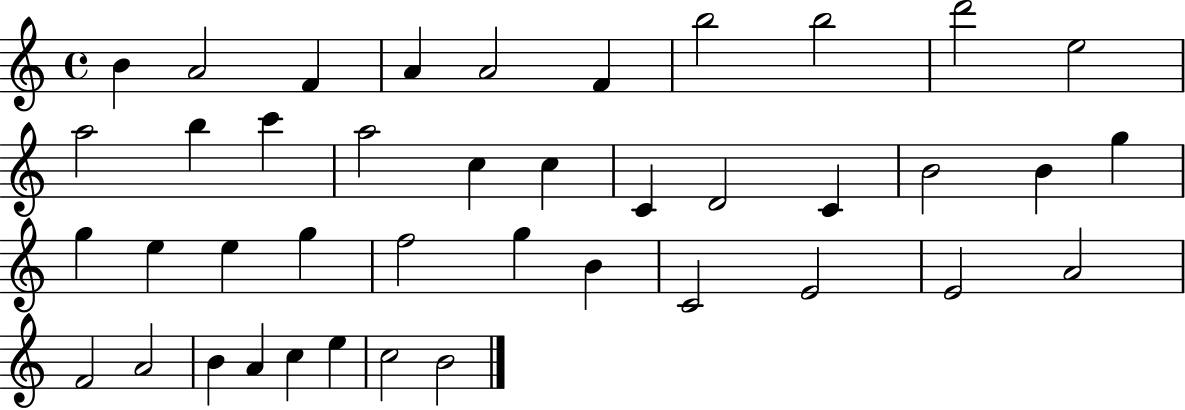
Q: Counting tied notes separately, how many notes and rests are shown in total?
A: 41